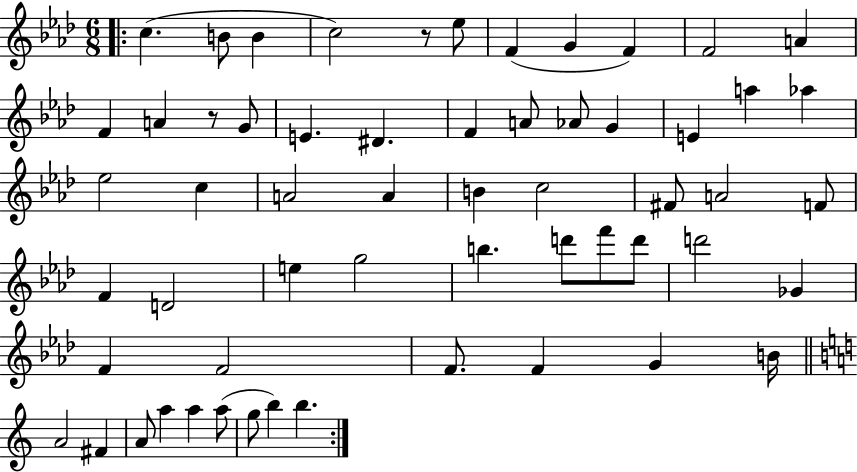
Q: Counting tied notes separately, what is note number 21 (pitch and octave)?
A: A5